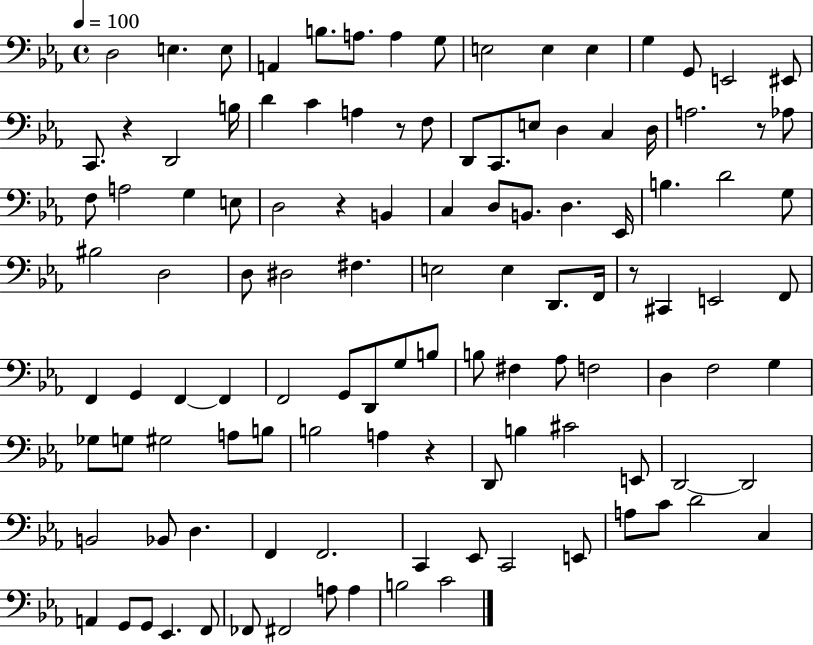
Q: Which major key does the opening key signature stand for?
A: Eb major